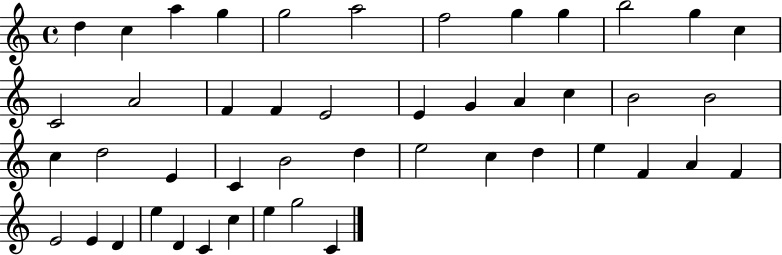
D5/q C5/q A5/q G5/q G5/h A5/h F5/h G5/q G5/q B5/h G5/q C5/q C4/h A4/h F4/q F4/q E4/h E4/q G4/q A4/q C5/q B4/h B4/h C5/q D5/h E4/q C4/q B4/h D5/q E5/h C5/q D5/q E5/q F4/q A4/q F4/q E4/h E4/q D4/q E5/q D4/q C4/q C5/q E5/q G5/h C4/q